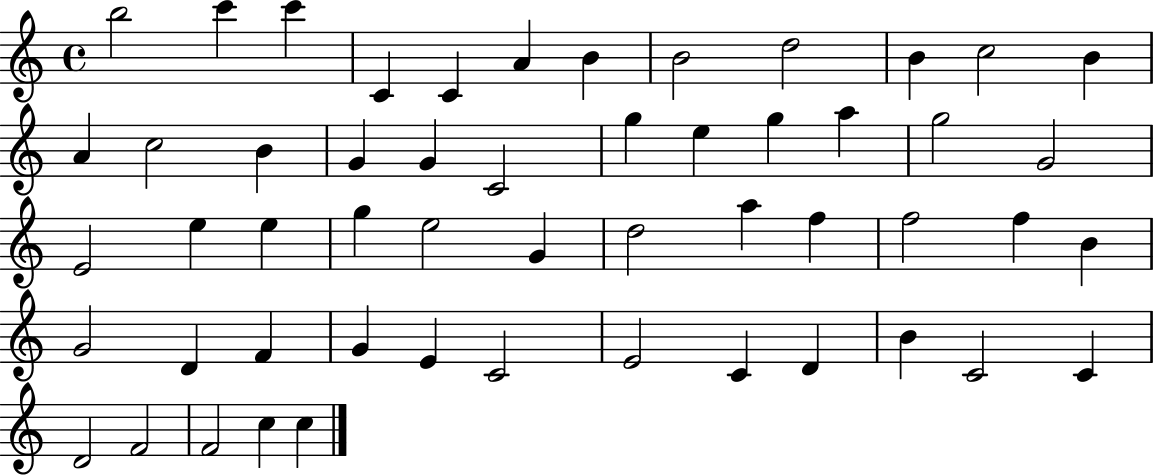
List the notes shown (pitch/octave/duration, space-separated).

B5/h C6/q C6/q C4/q C4/q A4/q B4/q B4/h D5/h B4/q C5/h B4/q A4/q C5/h B4/q G4/q G4/q C4/h G5/q E5/q G5/q A5/q G5/h G4/h E4/h E5/q E5/q G5/q E5/h G4/q D5/h A5/q F5/q F5/h F5/q B4/q G4/h D4/q F4/q G4/q E4/q C4/h E4/h C4/q D4/q B4/q C4/h C4/q D4/h F4/h F4/h C5/q C5/q